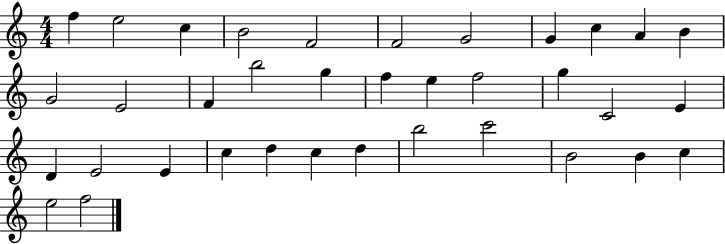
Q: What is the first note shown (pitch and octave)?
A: F5